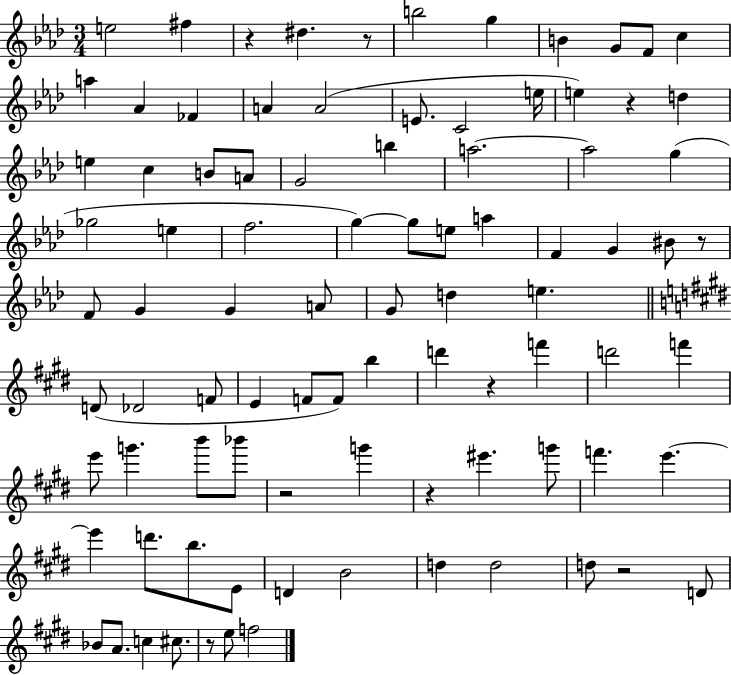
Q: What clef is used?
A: treble